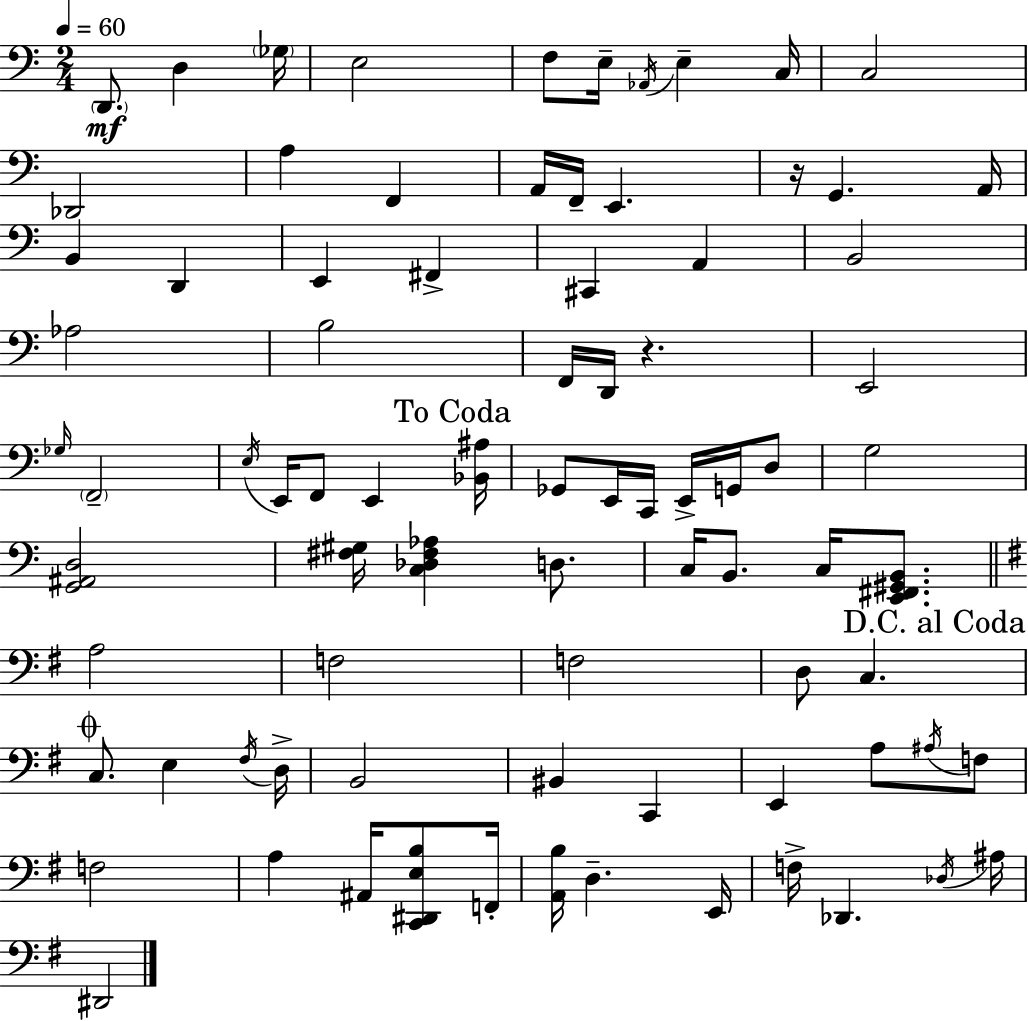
X:1
T:
M:2/4
L:1/8
Q:1/4=60
K:Am clef=bass
!mf!D,,3/2 D,2 _G,/2 | E,4 | F, !tenuto!E,/2 {/_A,,/2} !tenuto!E,2 C,/2 | C,4 |
_D,,4 | A,2 F,,2 | A,,/2 !tenuto!F,,/2 E,,3 | z/2 G,,3 A,,/2 |
B,,2 D,,2 | E,,2 !accent!^F,,2 | ^C,,2 A,,2 | B,,4 |
_A,4 | B,4 | F,,/2 D,,/2 z3 | E,,4 |
{_G,/2} !tenuto!F,,4 | {/E,/2} E,,/2 F,, E,,2 [_B,,^A,]/2 "^To Coda"| _G,, E,,/2 C,,/2 !accent!E,,/2 =G,,/2 D, | G,4 |
[G,,^A,,D,]4 | [^F,^G,]/2 [C,_D,^F,_A,]2 =D,3/2 | C,/2 B,,3/2 C,/2 [E,,^F,,^G,,B,,]3/2 ||
K:G clef=bass
A,4 | =F,4 | =F,4 | D, C,3 "^D.C. al Coda"|
!coda!C,3/2 E,2 {/F,/2} !accent!D,/2 | B,,4 | ^B,,2 C,,2 | E,,2 A, {/^A,/2} =F, |
=F,4 | A,2 ^A,,/2 [C,,^D,,E,B,] .=F,,/2 | [A,,B,]/2 !tenuto!D,3 E,,/2 | !accent!=F,/2 _D,,3 {/_D,/2} ^A,/2 |
^D,,4 |]